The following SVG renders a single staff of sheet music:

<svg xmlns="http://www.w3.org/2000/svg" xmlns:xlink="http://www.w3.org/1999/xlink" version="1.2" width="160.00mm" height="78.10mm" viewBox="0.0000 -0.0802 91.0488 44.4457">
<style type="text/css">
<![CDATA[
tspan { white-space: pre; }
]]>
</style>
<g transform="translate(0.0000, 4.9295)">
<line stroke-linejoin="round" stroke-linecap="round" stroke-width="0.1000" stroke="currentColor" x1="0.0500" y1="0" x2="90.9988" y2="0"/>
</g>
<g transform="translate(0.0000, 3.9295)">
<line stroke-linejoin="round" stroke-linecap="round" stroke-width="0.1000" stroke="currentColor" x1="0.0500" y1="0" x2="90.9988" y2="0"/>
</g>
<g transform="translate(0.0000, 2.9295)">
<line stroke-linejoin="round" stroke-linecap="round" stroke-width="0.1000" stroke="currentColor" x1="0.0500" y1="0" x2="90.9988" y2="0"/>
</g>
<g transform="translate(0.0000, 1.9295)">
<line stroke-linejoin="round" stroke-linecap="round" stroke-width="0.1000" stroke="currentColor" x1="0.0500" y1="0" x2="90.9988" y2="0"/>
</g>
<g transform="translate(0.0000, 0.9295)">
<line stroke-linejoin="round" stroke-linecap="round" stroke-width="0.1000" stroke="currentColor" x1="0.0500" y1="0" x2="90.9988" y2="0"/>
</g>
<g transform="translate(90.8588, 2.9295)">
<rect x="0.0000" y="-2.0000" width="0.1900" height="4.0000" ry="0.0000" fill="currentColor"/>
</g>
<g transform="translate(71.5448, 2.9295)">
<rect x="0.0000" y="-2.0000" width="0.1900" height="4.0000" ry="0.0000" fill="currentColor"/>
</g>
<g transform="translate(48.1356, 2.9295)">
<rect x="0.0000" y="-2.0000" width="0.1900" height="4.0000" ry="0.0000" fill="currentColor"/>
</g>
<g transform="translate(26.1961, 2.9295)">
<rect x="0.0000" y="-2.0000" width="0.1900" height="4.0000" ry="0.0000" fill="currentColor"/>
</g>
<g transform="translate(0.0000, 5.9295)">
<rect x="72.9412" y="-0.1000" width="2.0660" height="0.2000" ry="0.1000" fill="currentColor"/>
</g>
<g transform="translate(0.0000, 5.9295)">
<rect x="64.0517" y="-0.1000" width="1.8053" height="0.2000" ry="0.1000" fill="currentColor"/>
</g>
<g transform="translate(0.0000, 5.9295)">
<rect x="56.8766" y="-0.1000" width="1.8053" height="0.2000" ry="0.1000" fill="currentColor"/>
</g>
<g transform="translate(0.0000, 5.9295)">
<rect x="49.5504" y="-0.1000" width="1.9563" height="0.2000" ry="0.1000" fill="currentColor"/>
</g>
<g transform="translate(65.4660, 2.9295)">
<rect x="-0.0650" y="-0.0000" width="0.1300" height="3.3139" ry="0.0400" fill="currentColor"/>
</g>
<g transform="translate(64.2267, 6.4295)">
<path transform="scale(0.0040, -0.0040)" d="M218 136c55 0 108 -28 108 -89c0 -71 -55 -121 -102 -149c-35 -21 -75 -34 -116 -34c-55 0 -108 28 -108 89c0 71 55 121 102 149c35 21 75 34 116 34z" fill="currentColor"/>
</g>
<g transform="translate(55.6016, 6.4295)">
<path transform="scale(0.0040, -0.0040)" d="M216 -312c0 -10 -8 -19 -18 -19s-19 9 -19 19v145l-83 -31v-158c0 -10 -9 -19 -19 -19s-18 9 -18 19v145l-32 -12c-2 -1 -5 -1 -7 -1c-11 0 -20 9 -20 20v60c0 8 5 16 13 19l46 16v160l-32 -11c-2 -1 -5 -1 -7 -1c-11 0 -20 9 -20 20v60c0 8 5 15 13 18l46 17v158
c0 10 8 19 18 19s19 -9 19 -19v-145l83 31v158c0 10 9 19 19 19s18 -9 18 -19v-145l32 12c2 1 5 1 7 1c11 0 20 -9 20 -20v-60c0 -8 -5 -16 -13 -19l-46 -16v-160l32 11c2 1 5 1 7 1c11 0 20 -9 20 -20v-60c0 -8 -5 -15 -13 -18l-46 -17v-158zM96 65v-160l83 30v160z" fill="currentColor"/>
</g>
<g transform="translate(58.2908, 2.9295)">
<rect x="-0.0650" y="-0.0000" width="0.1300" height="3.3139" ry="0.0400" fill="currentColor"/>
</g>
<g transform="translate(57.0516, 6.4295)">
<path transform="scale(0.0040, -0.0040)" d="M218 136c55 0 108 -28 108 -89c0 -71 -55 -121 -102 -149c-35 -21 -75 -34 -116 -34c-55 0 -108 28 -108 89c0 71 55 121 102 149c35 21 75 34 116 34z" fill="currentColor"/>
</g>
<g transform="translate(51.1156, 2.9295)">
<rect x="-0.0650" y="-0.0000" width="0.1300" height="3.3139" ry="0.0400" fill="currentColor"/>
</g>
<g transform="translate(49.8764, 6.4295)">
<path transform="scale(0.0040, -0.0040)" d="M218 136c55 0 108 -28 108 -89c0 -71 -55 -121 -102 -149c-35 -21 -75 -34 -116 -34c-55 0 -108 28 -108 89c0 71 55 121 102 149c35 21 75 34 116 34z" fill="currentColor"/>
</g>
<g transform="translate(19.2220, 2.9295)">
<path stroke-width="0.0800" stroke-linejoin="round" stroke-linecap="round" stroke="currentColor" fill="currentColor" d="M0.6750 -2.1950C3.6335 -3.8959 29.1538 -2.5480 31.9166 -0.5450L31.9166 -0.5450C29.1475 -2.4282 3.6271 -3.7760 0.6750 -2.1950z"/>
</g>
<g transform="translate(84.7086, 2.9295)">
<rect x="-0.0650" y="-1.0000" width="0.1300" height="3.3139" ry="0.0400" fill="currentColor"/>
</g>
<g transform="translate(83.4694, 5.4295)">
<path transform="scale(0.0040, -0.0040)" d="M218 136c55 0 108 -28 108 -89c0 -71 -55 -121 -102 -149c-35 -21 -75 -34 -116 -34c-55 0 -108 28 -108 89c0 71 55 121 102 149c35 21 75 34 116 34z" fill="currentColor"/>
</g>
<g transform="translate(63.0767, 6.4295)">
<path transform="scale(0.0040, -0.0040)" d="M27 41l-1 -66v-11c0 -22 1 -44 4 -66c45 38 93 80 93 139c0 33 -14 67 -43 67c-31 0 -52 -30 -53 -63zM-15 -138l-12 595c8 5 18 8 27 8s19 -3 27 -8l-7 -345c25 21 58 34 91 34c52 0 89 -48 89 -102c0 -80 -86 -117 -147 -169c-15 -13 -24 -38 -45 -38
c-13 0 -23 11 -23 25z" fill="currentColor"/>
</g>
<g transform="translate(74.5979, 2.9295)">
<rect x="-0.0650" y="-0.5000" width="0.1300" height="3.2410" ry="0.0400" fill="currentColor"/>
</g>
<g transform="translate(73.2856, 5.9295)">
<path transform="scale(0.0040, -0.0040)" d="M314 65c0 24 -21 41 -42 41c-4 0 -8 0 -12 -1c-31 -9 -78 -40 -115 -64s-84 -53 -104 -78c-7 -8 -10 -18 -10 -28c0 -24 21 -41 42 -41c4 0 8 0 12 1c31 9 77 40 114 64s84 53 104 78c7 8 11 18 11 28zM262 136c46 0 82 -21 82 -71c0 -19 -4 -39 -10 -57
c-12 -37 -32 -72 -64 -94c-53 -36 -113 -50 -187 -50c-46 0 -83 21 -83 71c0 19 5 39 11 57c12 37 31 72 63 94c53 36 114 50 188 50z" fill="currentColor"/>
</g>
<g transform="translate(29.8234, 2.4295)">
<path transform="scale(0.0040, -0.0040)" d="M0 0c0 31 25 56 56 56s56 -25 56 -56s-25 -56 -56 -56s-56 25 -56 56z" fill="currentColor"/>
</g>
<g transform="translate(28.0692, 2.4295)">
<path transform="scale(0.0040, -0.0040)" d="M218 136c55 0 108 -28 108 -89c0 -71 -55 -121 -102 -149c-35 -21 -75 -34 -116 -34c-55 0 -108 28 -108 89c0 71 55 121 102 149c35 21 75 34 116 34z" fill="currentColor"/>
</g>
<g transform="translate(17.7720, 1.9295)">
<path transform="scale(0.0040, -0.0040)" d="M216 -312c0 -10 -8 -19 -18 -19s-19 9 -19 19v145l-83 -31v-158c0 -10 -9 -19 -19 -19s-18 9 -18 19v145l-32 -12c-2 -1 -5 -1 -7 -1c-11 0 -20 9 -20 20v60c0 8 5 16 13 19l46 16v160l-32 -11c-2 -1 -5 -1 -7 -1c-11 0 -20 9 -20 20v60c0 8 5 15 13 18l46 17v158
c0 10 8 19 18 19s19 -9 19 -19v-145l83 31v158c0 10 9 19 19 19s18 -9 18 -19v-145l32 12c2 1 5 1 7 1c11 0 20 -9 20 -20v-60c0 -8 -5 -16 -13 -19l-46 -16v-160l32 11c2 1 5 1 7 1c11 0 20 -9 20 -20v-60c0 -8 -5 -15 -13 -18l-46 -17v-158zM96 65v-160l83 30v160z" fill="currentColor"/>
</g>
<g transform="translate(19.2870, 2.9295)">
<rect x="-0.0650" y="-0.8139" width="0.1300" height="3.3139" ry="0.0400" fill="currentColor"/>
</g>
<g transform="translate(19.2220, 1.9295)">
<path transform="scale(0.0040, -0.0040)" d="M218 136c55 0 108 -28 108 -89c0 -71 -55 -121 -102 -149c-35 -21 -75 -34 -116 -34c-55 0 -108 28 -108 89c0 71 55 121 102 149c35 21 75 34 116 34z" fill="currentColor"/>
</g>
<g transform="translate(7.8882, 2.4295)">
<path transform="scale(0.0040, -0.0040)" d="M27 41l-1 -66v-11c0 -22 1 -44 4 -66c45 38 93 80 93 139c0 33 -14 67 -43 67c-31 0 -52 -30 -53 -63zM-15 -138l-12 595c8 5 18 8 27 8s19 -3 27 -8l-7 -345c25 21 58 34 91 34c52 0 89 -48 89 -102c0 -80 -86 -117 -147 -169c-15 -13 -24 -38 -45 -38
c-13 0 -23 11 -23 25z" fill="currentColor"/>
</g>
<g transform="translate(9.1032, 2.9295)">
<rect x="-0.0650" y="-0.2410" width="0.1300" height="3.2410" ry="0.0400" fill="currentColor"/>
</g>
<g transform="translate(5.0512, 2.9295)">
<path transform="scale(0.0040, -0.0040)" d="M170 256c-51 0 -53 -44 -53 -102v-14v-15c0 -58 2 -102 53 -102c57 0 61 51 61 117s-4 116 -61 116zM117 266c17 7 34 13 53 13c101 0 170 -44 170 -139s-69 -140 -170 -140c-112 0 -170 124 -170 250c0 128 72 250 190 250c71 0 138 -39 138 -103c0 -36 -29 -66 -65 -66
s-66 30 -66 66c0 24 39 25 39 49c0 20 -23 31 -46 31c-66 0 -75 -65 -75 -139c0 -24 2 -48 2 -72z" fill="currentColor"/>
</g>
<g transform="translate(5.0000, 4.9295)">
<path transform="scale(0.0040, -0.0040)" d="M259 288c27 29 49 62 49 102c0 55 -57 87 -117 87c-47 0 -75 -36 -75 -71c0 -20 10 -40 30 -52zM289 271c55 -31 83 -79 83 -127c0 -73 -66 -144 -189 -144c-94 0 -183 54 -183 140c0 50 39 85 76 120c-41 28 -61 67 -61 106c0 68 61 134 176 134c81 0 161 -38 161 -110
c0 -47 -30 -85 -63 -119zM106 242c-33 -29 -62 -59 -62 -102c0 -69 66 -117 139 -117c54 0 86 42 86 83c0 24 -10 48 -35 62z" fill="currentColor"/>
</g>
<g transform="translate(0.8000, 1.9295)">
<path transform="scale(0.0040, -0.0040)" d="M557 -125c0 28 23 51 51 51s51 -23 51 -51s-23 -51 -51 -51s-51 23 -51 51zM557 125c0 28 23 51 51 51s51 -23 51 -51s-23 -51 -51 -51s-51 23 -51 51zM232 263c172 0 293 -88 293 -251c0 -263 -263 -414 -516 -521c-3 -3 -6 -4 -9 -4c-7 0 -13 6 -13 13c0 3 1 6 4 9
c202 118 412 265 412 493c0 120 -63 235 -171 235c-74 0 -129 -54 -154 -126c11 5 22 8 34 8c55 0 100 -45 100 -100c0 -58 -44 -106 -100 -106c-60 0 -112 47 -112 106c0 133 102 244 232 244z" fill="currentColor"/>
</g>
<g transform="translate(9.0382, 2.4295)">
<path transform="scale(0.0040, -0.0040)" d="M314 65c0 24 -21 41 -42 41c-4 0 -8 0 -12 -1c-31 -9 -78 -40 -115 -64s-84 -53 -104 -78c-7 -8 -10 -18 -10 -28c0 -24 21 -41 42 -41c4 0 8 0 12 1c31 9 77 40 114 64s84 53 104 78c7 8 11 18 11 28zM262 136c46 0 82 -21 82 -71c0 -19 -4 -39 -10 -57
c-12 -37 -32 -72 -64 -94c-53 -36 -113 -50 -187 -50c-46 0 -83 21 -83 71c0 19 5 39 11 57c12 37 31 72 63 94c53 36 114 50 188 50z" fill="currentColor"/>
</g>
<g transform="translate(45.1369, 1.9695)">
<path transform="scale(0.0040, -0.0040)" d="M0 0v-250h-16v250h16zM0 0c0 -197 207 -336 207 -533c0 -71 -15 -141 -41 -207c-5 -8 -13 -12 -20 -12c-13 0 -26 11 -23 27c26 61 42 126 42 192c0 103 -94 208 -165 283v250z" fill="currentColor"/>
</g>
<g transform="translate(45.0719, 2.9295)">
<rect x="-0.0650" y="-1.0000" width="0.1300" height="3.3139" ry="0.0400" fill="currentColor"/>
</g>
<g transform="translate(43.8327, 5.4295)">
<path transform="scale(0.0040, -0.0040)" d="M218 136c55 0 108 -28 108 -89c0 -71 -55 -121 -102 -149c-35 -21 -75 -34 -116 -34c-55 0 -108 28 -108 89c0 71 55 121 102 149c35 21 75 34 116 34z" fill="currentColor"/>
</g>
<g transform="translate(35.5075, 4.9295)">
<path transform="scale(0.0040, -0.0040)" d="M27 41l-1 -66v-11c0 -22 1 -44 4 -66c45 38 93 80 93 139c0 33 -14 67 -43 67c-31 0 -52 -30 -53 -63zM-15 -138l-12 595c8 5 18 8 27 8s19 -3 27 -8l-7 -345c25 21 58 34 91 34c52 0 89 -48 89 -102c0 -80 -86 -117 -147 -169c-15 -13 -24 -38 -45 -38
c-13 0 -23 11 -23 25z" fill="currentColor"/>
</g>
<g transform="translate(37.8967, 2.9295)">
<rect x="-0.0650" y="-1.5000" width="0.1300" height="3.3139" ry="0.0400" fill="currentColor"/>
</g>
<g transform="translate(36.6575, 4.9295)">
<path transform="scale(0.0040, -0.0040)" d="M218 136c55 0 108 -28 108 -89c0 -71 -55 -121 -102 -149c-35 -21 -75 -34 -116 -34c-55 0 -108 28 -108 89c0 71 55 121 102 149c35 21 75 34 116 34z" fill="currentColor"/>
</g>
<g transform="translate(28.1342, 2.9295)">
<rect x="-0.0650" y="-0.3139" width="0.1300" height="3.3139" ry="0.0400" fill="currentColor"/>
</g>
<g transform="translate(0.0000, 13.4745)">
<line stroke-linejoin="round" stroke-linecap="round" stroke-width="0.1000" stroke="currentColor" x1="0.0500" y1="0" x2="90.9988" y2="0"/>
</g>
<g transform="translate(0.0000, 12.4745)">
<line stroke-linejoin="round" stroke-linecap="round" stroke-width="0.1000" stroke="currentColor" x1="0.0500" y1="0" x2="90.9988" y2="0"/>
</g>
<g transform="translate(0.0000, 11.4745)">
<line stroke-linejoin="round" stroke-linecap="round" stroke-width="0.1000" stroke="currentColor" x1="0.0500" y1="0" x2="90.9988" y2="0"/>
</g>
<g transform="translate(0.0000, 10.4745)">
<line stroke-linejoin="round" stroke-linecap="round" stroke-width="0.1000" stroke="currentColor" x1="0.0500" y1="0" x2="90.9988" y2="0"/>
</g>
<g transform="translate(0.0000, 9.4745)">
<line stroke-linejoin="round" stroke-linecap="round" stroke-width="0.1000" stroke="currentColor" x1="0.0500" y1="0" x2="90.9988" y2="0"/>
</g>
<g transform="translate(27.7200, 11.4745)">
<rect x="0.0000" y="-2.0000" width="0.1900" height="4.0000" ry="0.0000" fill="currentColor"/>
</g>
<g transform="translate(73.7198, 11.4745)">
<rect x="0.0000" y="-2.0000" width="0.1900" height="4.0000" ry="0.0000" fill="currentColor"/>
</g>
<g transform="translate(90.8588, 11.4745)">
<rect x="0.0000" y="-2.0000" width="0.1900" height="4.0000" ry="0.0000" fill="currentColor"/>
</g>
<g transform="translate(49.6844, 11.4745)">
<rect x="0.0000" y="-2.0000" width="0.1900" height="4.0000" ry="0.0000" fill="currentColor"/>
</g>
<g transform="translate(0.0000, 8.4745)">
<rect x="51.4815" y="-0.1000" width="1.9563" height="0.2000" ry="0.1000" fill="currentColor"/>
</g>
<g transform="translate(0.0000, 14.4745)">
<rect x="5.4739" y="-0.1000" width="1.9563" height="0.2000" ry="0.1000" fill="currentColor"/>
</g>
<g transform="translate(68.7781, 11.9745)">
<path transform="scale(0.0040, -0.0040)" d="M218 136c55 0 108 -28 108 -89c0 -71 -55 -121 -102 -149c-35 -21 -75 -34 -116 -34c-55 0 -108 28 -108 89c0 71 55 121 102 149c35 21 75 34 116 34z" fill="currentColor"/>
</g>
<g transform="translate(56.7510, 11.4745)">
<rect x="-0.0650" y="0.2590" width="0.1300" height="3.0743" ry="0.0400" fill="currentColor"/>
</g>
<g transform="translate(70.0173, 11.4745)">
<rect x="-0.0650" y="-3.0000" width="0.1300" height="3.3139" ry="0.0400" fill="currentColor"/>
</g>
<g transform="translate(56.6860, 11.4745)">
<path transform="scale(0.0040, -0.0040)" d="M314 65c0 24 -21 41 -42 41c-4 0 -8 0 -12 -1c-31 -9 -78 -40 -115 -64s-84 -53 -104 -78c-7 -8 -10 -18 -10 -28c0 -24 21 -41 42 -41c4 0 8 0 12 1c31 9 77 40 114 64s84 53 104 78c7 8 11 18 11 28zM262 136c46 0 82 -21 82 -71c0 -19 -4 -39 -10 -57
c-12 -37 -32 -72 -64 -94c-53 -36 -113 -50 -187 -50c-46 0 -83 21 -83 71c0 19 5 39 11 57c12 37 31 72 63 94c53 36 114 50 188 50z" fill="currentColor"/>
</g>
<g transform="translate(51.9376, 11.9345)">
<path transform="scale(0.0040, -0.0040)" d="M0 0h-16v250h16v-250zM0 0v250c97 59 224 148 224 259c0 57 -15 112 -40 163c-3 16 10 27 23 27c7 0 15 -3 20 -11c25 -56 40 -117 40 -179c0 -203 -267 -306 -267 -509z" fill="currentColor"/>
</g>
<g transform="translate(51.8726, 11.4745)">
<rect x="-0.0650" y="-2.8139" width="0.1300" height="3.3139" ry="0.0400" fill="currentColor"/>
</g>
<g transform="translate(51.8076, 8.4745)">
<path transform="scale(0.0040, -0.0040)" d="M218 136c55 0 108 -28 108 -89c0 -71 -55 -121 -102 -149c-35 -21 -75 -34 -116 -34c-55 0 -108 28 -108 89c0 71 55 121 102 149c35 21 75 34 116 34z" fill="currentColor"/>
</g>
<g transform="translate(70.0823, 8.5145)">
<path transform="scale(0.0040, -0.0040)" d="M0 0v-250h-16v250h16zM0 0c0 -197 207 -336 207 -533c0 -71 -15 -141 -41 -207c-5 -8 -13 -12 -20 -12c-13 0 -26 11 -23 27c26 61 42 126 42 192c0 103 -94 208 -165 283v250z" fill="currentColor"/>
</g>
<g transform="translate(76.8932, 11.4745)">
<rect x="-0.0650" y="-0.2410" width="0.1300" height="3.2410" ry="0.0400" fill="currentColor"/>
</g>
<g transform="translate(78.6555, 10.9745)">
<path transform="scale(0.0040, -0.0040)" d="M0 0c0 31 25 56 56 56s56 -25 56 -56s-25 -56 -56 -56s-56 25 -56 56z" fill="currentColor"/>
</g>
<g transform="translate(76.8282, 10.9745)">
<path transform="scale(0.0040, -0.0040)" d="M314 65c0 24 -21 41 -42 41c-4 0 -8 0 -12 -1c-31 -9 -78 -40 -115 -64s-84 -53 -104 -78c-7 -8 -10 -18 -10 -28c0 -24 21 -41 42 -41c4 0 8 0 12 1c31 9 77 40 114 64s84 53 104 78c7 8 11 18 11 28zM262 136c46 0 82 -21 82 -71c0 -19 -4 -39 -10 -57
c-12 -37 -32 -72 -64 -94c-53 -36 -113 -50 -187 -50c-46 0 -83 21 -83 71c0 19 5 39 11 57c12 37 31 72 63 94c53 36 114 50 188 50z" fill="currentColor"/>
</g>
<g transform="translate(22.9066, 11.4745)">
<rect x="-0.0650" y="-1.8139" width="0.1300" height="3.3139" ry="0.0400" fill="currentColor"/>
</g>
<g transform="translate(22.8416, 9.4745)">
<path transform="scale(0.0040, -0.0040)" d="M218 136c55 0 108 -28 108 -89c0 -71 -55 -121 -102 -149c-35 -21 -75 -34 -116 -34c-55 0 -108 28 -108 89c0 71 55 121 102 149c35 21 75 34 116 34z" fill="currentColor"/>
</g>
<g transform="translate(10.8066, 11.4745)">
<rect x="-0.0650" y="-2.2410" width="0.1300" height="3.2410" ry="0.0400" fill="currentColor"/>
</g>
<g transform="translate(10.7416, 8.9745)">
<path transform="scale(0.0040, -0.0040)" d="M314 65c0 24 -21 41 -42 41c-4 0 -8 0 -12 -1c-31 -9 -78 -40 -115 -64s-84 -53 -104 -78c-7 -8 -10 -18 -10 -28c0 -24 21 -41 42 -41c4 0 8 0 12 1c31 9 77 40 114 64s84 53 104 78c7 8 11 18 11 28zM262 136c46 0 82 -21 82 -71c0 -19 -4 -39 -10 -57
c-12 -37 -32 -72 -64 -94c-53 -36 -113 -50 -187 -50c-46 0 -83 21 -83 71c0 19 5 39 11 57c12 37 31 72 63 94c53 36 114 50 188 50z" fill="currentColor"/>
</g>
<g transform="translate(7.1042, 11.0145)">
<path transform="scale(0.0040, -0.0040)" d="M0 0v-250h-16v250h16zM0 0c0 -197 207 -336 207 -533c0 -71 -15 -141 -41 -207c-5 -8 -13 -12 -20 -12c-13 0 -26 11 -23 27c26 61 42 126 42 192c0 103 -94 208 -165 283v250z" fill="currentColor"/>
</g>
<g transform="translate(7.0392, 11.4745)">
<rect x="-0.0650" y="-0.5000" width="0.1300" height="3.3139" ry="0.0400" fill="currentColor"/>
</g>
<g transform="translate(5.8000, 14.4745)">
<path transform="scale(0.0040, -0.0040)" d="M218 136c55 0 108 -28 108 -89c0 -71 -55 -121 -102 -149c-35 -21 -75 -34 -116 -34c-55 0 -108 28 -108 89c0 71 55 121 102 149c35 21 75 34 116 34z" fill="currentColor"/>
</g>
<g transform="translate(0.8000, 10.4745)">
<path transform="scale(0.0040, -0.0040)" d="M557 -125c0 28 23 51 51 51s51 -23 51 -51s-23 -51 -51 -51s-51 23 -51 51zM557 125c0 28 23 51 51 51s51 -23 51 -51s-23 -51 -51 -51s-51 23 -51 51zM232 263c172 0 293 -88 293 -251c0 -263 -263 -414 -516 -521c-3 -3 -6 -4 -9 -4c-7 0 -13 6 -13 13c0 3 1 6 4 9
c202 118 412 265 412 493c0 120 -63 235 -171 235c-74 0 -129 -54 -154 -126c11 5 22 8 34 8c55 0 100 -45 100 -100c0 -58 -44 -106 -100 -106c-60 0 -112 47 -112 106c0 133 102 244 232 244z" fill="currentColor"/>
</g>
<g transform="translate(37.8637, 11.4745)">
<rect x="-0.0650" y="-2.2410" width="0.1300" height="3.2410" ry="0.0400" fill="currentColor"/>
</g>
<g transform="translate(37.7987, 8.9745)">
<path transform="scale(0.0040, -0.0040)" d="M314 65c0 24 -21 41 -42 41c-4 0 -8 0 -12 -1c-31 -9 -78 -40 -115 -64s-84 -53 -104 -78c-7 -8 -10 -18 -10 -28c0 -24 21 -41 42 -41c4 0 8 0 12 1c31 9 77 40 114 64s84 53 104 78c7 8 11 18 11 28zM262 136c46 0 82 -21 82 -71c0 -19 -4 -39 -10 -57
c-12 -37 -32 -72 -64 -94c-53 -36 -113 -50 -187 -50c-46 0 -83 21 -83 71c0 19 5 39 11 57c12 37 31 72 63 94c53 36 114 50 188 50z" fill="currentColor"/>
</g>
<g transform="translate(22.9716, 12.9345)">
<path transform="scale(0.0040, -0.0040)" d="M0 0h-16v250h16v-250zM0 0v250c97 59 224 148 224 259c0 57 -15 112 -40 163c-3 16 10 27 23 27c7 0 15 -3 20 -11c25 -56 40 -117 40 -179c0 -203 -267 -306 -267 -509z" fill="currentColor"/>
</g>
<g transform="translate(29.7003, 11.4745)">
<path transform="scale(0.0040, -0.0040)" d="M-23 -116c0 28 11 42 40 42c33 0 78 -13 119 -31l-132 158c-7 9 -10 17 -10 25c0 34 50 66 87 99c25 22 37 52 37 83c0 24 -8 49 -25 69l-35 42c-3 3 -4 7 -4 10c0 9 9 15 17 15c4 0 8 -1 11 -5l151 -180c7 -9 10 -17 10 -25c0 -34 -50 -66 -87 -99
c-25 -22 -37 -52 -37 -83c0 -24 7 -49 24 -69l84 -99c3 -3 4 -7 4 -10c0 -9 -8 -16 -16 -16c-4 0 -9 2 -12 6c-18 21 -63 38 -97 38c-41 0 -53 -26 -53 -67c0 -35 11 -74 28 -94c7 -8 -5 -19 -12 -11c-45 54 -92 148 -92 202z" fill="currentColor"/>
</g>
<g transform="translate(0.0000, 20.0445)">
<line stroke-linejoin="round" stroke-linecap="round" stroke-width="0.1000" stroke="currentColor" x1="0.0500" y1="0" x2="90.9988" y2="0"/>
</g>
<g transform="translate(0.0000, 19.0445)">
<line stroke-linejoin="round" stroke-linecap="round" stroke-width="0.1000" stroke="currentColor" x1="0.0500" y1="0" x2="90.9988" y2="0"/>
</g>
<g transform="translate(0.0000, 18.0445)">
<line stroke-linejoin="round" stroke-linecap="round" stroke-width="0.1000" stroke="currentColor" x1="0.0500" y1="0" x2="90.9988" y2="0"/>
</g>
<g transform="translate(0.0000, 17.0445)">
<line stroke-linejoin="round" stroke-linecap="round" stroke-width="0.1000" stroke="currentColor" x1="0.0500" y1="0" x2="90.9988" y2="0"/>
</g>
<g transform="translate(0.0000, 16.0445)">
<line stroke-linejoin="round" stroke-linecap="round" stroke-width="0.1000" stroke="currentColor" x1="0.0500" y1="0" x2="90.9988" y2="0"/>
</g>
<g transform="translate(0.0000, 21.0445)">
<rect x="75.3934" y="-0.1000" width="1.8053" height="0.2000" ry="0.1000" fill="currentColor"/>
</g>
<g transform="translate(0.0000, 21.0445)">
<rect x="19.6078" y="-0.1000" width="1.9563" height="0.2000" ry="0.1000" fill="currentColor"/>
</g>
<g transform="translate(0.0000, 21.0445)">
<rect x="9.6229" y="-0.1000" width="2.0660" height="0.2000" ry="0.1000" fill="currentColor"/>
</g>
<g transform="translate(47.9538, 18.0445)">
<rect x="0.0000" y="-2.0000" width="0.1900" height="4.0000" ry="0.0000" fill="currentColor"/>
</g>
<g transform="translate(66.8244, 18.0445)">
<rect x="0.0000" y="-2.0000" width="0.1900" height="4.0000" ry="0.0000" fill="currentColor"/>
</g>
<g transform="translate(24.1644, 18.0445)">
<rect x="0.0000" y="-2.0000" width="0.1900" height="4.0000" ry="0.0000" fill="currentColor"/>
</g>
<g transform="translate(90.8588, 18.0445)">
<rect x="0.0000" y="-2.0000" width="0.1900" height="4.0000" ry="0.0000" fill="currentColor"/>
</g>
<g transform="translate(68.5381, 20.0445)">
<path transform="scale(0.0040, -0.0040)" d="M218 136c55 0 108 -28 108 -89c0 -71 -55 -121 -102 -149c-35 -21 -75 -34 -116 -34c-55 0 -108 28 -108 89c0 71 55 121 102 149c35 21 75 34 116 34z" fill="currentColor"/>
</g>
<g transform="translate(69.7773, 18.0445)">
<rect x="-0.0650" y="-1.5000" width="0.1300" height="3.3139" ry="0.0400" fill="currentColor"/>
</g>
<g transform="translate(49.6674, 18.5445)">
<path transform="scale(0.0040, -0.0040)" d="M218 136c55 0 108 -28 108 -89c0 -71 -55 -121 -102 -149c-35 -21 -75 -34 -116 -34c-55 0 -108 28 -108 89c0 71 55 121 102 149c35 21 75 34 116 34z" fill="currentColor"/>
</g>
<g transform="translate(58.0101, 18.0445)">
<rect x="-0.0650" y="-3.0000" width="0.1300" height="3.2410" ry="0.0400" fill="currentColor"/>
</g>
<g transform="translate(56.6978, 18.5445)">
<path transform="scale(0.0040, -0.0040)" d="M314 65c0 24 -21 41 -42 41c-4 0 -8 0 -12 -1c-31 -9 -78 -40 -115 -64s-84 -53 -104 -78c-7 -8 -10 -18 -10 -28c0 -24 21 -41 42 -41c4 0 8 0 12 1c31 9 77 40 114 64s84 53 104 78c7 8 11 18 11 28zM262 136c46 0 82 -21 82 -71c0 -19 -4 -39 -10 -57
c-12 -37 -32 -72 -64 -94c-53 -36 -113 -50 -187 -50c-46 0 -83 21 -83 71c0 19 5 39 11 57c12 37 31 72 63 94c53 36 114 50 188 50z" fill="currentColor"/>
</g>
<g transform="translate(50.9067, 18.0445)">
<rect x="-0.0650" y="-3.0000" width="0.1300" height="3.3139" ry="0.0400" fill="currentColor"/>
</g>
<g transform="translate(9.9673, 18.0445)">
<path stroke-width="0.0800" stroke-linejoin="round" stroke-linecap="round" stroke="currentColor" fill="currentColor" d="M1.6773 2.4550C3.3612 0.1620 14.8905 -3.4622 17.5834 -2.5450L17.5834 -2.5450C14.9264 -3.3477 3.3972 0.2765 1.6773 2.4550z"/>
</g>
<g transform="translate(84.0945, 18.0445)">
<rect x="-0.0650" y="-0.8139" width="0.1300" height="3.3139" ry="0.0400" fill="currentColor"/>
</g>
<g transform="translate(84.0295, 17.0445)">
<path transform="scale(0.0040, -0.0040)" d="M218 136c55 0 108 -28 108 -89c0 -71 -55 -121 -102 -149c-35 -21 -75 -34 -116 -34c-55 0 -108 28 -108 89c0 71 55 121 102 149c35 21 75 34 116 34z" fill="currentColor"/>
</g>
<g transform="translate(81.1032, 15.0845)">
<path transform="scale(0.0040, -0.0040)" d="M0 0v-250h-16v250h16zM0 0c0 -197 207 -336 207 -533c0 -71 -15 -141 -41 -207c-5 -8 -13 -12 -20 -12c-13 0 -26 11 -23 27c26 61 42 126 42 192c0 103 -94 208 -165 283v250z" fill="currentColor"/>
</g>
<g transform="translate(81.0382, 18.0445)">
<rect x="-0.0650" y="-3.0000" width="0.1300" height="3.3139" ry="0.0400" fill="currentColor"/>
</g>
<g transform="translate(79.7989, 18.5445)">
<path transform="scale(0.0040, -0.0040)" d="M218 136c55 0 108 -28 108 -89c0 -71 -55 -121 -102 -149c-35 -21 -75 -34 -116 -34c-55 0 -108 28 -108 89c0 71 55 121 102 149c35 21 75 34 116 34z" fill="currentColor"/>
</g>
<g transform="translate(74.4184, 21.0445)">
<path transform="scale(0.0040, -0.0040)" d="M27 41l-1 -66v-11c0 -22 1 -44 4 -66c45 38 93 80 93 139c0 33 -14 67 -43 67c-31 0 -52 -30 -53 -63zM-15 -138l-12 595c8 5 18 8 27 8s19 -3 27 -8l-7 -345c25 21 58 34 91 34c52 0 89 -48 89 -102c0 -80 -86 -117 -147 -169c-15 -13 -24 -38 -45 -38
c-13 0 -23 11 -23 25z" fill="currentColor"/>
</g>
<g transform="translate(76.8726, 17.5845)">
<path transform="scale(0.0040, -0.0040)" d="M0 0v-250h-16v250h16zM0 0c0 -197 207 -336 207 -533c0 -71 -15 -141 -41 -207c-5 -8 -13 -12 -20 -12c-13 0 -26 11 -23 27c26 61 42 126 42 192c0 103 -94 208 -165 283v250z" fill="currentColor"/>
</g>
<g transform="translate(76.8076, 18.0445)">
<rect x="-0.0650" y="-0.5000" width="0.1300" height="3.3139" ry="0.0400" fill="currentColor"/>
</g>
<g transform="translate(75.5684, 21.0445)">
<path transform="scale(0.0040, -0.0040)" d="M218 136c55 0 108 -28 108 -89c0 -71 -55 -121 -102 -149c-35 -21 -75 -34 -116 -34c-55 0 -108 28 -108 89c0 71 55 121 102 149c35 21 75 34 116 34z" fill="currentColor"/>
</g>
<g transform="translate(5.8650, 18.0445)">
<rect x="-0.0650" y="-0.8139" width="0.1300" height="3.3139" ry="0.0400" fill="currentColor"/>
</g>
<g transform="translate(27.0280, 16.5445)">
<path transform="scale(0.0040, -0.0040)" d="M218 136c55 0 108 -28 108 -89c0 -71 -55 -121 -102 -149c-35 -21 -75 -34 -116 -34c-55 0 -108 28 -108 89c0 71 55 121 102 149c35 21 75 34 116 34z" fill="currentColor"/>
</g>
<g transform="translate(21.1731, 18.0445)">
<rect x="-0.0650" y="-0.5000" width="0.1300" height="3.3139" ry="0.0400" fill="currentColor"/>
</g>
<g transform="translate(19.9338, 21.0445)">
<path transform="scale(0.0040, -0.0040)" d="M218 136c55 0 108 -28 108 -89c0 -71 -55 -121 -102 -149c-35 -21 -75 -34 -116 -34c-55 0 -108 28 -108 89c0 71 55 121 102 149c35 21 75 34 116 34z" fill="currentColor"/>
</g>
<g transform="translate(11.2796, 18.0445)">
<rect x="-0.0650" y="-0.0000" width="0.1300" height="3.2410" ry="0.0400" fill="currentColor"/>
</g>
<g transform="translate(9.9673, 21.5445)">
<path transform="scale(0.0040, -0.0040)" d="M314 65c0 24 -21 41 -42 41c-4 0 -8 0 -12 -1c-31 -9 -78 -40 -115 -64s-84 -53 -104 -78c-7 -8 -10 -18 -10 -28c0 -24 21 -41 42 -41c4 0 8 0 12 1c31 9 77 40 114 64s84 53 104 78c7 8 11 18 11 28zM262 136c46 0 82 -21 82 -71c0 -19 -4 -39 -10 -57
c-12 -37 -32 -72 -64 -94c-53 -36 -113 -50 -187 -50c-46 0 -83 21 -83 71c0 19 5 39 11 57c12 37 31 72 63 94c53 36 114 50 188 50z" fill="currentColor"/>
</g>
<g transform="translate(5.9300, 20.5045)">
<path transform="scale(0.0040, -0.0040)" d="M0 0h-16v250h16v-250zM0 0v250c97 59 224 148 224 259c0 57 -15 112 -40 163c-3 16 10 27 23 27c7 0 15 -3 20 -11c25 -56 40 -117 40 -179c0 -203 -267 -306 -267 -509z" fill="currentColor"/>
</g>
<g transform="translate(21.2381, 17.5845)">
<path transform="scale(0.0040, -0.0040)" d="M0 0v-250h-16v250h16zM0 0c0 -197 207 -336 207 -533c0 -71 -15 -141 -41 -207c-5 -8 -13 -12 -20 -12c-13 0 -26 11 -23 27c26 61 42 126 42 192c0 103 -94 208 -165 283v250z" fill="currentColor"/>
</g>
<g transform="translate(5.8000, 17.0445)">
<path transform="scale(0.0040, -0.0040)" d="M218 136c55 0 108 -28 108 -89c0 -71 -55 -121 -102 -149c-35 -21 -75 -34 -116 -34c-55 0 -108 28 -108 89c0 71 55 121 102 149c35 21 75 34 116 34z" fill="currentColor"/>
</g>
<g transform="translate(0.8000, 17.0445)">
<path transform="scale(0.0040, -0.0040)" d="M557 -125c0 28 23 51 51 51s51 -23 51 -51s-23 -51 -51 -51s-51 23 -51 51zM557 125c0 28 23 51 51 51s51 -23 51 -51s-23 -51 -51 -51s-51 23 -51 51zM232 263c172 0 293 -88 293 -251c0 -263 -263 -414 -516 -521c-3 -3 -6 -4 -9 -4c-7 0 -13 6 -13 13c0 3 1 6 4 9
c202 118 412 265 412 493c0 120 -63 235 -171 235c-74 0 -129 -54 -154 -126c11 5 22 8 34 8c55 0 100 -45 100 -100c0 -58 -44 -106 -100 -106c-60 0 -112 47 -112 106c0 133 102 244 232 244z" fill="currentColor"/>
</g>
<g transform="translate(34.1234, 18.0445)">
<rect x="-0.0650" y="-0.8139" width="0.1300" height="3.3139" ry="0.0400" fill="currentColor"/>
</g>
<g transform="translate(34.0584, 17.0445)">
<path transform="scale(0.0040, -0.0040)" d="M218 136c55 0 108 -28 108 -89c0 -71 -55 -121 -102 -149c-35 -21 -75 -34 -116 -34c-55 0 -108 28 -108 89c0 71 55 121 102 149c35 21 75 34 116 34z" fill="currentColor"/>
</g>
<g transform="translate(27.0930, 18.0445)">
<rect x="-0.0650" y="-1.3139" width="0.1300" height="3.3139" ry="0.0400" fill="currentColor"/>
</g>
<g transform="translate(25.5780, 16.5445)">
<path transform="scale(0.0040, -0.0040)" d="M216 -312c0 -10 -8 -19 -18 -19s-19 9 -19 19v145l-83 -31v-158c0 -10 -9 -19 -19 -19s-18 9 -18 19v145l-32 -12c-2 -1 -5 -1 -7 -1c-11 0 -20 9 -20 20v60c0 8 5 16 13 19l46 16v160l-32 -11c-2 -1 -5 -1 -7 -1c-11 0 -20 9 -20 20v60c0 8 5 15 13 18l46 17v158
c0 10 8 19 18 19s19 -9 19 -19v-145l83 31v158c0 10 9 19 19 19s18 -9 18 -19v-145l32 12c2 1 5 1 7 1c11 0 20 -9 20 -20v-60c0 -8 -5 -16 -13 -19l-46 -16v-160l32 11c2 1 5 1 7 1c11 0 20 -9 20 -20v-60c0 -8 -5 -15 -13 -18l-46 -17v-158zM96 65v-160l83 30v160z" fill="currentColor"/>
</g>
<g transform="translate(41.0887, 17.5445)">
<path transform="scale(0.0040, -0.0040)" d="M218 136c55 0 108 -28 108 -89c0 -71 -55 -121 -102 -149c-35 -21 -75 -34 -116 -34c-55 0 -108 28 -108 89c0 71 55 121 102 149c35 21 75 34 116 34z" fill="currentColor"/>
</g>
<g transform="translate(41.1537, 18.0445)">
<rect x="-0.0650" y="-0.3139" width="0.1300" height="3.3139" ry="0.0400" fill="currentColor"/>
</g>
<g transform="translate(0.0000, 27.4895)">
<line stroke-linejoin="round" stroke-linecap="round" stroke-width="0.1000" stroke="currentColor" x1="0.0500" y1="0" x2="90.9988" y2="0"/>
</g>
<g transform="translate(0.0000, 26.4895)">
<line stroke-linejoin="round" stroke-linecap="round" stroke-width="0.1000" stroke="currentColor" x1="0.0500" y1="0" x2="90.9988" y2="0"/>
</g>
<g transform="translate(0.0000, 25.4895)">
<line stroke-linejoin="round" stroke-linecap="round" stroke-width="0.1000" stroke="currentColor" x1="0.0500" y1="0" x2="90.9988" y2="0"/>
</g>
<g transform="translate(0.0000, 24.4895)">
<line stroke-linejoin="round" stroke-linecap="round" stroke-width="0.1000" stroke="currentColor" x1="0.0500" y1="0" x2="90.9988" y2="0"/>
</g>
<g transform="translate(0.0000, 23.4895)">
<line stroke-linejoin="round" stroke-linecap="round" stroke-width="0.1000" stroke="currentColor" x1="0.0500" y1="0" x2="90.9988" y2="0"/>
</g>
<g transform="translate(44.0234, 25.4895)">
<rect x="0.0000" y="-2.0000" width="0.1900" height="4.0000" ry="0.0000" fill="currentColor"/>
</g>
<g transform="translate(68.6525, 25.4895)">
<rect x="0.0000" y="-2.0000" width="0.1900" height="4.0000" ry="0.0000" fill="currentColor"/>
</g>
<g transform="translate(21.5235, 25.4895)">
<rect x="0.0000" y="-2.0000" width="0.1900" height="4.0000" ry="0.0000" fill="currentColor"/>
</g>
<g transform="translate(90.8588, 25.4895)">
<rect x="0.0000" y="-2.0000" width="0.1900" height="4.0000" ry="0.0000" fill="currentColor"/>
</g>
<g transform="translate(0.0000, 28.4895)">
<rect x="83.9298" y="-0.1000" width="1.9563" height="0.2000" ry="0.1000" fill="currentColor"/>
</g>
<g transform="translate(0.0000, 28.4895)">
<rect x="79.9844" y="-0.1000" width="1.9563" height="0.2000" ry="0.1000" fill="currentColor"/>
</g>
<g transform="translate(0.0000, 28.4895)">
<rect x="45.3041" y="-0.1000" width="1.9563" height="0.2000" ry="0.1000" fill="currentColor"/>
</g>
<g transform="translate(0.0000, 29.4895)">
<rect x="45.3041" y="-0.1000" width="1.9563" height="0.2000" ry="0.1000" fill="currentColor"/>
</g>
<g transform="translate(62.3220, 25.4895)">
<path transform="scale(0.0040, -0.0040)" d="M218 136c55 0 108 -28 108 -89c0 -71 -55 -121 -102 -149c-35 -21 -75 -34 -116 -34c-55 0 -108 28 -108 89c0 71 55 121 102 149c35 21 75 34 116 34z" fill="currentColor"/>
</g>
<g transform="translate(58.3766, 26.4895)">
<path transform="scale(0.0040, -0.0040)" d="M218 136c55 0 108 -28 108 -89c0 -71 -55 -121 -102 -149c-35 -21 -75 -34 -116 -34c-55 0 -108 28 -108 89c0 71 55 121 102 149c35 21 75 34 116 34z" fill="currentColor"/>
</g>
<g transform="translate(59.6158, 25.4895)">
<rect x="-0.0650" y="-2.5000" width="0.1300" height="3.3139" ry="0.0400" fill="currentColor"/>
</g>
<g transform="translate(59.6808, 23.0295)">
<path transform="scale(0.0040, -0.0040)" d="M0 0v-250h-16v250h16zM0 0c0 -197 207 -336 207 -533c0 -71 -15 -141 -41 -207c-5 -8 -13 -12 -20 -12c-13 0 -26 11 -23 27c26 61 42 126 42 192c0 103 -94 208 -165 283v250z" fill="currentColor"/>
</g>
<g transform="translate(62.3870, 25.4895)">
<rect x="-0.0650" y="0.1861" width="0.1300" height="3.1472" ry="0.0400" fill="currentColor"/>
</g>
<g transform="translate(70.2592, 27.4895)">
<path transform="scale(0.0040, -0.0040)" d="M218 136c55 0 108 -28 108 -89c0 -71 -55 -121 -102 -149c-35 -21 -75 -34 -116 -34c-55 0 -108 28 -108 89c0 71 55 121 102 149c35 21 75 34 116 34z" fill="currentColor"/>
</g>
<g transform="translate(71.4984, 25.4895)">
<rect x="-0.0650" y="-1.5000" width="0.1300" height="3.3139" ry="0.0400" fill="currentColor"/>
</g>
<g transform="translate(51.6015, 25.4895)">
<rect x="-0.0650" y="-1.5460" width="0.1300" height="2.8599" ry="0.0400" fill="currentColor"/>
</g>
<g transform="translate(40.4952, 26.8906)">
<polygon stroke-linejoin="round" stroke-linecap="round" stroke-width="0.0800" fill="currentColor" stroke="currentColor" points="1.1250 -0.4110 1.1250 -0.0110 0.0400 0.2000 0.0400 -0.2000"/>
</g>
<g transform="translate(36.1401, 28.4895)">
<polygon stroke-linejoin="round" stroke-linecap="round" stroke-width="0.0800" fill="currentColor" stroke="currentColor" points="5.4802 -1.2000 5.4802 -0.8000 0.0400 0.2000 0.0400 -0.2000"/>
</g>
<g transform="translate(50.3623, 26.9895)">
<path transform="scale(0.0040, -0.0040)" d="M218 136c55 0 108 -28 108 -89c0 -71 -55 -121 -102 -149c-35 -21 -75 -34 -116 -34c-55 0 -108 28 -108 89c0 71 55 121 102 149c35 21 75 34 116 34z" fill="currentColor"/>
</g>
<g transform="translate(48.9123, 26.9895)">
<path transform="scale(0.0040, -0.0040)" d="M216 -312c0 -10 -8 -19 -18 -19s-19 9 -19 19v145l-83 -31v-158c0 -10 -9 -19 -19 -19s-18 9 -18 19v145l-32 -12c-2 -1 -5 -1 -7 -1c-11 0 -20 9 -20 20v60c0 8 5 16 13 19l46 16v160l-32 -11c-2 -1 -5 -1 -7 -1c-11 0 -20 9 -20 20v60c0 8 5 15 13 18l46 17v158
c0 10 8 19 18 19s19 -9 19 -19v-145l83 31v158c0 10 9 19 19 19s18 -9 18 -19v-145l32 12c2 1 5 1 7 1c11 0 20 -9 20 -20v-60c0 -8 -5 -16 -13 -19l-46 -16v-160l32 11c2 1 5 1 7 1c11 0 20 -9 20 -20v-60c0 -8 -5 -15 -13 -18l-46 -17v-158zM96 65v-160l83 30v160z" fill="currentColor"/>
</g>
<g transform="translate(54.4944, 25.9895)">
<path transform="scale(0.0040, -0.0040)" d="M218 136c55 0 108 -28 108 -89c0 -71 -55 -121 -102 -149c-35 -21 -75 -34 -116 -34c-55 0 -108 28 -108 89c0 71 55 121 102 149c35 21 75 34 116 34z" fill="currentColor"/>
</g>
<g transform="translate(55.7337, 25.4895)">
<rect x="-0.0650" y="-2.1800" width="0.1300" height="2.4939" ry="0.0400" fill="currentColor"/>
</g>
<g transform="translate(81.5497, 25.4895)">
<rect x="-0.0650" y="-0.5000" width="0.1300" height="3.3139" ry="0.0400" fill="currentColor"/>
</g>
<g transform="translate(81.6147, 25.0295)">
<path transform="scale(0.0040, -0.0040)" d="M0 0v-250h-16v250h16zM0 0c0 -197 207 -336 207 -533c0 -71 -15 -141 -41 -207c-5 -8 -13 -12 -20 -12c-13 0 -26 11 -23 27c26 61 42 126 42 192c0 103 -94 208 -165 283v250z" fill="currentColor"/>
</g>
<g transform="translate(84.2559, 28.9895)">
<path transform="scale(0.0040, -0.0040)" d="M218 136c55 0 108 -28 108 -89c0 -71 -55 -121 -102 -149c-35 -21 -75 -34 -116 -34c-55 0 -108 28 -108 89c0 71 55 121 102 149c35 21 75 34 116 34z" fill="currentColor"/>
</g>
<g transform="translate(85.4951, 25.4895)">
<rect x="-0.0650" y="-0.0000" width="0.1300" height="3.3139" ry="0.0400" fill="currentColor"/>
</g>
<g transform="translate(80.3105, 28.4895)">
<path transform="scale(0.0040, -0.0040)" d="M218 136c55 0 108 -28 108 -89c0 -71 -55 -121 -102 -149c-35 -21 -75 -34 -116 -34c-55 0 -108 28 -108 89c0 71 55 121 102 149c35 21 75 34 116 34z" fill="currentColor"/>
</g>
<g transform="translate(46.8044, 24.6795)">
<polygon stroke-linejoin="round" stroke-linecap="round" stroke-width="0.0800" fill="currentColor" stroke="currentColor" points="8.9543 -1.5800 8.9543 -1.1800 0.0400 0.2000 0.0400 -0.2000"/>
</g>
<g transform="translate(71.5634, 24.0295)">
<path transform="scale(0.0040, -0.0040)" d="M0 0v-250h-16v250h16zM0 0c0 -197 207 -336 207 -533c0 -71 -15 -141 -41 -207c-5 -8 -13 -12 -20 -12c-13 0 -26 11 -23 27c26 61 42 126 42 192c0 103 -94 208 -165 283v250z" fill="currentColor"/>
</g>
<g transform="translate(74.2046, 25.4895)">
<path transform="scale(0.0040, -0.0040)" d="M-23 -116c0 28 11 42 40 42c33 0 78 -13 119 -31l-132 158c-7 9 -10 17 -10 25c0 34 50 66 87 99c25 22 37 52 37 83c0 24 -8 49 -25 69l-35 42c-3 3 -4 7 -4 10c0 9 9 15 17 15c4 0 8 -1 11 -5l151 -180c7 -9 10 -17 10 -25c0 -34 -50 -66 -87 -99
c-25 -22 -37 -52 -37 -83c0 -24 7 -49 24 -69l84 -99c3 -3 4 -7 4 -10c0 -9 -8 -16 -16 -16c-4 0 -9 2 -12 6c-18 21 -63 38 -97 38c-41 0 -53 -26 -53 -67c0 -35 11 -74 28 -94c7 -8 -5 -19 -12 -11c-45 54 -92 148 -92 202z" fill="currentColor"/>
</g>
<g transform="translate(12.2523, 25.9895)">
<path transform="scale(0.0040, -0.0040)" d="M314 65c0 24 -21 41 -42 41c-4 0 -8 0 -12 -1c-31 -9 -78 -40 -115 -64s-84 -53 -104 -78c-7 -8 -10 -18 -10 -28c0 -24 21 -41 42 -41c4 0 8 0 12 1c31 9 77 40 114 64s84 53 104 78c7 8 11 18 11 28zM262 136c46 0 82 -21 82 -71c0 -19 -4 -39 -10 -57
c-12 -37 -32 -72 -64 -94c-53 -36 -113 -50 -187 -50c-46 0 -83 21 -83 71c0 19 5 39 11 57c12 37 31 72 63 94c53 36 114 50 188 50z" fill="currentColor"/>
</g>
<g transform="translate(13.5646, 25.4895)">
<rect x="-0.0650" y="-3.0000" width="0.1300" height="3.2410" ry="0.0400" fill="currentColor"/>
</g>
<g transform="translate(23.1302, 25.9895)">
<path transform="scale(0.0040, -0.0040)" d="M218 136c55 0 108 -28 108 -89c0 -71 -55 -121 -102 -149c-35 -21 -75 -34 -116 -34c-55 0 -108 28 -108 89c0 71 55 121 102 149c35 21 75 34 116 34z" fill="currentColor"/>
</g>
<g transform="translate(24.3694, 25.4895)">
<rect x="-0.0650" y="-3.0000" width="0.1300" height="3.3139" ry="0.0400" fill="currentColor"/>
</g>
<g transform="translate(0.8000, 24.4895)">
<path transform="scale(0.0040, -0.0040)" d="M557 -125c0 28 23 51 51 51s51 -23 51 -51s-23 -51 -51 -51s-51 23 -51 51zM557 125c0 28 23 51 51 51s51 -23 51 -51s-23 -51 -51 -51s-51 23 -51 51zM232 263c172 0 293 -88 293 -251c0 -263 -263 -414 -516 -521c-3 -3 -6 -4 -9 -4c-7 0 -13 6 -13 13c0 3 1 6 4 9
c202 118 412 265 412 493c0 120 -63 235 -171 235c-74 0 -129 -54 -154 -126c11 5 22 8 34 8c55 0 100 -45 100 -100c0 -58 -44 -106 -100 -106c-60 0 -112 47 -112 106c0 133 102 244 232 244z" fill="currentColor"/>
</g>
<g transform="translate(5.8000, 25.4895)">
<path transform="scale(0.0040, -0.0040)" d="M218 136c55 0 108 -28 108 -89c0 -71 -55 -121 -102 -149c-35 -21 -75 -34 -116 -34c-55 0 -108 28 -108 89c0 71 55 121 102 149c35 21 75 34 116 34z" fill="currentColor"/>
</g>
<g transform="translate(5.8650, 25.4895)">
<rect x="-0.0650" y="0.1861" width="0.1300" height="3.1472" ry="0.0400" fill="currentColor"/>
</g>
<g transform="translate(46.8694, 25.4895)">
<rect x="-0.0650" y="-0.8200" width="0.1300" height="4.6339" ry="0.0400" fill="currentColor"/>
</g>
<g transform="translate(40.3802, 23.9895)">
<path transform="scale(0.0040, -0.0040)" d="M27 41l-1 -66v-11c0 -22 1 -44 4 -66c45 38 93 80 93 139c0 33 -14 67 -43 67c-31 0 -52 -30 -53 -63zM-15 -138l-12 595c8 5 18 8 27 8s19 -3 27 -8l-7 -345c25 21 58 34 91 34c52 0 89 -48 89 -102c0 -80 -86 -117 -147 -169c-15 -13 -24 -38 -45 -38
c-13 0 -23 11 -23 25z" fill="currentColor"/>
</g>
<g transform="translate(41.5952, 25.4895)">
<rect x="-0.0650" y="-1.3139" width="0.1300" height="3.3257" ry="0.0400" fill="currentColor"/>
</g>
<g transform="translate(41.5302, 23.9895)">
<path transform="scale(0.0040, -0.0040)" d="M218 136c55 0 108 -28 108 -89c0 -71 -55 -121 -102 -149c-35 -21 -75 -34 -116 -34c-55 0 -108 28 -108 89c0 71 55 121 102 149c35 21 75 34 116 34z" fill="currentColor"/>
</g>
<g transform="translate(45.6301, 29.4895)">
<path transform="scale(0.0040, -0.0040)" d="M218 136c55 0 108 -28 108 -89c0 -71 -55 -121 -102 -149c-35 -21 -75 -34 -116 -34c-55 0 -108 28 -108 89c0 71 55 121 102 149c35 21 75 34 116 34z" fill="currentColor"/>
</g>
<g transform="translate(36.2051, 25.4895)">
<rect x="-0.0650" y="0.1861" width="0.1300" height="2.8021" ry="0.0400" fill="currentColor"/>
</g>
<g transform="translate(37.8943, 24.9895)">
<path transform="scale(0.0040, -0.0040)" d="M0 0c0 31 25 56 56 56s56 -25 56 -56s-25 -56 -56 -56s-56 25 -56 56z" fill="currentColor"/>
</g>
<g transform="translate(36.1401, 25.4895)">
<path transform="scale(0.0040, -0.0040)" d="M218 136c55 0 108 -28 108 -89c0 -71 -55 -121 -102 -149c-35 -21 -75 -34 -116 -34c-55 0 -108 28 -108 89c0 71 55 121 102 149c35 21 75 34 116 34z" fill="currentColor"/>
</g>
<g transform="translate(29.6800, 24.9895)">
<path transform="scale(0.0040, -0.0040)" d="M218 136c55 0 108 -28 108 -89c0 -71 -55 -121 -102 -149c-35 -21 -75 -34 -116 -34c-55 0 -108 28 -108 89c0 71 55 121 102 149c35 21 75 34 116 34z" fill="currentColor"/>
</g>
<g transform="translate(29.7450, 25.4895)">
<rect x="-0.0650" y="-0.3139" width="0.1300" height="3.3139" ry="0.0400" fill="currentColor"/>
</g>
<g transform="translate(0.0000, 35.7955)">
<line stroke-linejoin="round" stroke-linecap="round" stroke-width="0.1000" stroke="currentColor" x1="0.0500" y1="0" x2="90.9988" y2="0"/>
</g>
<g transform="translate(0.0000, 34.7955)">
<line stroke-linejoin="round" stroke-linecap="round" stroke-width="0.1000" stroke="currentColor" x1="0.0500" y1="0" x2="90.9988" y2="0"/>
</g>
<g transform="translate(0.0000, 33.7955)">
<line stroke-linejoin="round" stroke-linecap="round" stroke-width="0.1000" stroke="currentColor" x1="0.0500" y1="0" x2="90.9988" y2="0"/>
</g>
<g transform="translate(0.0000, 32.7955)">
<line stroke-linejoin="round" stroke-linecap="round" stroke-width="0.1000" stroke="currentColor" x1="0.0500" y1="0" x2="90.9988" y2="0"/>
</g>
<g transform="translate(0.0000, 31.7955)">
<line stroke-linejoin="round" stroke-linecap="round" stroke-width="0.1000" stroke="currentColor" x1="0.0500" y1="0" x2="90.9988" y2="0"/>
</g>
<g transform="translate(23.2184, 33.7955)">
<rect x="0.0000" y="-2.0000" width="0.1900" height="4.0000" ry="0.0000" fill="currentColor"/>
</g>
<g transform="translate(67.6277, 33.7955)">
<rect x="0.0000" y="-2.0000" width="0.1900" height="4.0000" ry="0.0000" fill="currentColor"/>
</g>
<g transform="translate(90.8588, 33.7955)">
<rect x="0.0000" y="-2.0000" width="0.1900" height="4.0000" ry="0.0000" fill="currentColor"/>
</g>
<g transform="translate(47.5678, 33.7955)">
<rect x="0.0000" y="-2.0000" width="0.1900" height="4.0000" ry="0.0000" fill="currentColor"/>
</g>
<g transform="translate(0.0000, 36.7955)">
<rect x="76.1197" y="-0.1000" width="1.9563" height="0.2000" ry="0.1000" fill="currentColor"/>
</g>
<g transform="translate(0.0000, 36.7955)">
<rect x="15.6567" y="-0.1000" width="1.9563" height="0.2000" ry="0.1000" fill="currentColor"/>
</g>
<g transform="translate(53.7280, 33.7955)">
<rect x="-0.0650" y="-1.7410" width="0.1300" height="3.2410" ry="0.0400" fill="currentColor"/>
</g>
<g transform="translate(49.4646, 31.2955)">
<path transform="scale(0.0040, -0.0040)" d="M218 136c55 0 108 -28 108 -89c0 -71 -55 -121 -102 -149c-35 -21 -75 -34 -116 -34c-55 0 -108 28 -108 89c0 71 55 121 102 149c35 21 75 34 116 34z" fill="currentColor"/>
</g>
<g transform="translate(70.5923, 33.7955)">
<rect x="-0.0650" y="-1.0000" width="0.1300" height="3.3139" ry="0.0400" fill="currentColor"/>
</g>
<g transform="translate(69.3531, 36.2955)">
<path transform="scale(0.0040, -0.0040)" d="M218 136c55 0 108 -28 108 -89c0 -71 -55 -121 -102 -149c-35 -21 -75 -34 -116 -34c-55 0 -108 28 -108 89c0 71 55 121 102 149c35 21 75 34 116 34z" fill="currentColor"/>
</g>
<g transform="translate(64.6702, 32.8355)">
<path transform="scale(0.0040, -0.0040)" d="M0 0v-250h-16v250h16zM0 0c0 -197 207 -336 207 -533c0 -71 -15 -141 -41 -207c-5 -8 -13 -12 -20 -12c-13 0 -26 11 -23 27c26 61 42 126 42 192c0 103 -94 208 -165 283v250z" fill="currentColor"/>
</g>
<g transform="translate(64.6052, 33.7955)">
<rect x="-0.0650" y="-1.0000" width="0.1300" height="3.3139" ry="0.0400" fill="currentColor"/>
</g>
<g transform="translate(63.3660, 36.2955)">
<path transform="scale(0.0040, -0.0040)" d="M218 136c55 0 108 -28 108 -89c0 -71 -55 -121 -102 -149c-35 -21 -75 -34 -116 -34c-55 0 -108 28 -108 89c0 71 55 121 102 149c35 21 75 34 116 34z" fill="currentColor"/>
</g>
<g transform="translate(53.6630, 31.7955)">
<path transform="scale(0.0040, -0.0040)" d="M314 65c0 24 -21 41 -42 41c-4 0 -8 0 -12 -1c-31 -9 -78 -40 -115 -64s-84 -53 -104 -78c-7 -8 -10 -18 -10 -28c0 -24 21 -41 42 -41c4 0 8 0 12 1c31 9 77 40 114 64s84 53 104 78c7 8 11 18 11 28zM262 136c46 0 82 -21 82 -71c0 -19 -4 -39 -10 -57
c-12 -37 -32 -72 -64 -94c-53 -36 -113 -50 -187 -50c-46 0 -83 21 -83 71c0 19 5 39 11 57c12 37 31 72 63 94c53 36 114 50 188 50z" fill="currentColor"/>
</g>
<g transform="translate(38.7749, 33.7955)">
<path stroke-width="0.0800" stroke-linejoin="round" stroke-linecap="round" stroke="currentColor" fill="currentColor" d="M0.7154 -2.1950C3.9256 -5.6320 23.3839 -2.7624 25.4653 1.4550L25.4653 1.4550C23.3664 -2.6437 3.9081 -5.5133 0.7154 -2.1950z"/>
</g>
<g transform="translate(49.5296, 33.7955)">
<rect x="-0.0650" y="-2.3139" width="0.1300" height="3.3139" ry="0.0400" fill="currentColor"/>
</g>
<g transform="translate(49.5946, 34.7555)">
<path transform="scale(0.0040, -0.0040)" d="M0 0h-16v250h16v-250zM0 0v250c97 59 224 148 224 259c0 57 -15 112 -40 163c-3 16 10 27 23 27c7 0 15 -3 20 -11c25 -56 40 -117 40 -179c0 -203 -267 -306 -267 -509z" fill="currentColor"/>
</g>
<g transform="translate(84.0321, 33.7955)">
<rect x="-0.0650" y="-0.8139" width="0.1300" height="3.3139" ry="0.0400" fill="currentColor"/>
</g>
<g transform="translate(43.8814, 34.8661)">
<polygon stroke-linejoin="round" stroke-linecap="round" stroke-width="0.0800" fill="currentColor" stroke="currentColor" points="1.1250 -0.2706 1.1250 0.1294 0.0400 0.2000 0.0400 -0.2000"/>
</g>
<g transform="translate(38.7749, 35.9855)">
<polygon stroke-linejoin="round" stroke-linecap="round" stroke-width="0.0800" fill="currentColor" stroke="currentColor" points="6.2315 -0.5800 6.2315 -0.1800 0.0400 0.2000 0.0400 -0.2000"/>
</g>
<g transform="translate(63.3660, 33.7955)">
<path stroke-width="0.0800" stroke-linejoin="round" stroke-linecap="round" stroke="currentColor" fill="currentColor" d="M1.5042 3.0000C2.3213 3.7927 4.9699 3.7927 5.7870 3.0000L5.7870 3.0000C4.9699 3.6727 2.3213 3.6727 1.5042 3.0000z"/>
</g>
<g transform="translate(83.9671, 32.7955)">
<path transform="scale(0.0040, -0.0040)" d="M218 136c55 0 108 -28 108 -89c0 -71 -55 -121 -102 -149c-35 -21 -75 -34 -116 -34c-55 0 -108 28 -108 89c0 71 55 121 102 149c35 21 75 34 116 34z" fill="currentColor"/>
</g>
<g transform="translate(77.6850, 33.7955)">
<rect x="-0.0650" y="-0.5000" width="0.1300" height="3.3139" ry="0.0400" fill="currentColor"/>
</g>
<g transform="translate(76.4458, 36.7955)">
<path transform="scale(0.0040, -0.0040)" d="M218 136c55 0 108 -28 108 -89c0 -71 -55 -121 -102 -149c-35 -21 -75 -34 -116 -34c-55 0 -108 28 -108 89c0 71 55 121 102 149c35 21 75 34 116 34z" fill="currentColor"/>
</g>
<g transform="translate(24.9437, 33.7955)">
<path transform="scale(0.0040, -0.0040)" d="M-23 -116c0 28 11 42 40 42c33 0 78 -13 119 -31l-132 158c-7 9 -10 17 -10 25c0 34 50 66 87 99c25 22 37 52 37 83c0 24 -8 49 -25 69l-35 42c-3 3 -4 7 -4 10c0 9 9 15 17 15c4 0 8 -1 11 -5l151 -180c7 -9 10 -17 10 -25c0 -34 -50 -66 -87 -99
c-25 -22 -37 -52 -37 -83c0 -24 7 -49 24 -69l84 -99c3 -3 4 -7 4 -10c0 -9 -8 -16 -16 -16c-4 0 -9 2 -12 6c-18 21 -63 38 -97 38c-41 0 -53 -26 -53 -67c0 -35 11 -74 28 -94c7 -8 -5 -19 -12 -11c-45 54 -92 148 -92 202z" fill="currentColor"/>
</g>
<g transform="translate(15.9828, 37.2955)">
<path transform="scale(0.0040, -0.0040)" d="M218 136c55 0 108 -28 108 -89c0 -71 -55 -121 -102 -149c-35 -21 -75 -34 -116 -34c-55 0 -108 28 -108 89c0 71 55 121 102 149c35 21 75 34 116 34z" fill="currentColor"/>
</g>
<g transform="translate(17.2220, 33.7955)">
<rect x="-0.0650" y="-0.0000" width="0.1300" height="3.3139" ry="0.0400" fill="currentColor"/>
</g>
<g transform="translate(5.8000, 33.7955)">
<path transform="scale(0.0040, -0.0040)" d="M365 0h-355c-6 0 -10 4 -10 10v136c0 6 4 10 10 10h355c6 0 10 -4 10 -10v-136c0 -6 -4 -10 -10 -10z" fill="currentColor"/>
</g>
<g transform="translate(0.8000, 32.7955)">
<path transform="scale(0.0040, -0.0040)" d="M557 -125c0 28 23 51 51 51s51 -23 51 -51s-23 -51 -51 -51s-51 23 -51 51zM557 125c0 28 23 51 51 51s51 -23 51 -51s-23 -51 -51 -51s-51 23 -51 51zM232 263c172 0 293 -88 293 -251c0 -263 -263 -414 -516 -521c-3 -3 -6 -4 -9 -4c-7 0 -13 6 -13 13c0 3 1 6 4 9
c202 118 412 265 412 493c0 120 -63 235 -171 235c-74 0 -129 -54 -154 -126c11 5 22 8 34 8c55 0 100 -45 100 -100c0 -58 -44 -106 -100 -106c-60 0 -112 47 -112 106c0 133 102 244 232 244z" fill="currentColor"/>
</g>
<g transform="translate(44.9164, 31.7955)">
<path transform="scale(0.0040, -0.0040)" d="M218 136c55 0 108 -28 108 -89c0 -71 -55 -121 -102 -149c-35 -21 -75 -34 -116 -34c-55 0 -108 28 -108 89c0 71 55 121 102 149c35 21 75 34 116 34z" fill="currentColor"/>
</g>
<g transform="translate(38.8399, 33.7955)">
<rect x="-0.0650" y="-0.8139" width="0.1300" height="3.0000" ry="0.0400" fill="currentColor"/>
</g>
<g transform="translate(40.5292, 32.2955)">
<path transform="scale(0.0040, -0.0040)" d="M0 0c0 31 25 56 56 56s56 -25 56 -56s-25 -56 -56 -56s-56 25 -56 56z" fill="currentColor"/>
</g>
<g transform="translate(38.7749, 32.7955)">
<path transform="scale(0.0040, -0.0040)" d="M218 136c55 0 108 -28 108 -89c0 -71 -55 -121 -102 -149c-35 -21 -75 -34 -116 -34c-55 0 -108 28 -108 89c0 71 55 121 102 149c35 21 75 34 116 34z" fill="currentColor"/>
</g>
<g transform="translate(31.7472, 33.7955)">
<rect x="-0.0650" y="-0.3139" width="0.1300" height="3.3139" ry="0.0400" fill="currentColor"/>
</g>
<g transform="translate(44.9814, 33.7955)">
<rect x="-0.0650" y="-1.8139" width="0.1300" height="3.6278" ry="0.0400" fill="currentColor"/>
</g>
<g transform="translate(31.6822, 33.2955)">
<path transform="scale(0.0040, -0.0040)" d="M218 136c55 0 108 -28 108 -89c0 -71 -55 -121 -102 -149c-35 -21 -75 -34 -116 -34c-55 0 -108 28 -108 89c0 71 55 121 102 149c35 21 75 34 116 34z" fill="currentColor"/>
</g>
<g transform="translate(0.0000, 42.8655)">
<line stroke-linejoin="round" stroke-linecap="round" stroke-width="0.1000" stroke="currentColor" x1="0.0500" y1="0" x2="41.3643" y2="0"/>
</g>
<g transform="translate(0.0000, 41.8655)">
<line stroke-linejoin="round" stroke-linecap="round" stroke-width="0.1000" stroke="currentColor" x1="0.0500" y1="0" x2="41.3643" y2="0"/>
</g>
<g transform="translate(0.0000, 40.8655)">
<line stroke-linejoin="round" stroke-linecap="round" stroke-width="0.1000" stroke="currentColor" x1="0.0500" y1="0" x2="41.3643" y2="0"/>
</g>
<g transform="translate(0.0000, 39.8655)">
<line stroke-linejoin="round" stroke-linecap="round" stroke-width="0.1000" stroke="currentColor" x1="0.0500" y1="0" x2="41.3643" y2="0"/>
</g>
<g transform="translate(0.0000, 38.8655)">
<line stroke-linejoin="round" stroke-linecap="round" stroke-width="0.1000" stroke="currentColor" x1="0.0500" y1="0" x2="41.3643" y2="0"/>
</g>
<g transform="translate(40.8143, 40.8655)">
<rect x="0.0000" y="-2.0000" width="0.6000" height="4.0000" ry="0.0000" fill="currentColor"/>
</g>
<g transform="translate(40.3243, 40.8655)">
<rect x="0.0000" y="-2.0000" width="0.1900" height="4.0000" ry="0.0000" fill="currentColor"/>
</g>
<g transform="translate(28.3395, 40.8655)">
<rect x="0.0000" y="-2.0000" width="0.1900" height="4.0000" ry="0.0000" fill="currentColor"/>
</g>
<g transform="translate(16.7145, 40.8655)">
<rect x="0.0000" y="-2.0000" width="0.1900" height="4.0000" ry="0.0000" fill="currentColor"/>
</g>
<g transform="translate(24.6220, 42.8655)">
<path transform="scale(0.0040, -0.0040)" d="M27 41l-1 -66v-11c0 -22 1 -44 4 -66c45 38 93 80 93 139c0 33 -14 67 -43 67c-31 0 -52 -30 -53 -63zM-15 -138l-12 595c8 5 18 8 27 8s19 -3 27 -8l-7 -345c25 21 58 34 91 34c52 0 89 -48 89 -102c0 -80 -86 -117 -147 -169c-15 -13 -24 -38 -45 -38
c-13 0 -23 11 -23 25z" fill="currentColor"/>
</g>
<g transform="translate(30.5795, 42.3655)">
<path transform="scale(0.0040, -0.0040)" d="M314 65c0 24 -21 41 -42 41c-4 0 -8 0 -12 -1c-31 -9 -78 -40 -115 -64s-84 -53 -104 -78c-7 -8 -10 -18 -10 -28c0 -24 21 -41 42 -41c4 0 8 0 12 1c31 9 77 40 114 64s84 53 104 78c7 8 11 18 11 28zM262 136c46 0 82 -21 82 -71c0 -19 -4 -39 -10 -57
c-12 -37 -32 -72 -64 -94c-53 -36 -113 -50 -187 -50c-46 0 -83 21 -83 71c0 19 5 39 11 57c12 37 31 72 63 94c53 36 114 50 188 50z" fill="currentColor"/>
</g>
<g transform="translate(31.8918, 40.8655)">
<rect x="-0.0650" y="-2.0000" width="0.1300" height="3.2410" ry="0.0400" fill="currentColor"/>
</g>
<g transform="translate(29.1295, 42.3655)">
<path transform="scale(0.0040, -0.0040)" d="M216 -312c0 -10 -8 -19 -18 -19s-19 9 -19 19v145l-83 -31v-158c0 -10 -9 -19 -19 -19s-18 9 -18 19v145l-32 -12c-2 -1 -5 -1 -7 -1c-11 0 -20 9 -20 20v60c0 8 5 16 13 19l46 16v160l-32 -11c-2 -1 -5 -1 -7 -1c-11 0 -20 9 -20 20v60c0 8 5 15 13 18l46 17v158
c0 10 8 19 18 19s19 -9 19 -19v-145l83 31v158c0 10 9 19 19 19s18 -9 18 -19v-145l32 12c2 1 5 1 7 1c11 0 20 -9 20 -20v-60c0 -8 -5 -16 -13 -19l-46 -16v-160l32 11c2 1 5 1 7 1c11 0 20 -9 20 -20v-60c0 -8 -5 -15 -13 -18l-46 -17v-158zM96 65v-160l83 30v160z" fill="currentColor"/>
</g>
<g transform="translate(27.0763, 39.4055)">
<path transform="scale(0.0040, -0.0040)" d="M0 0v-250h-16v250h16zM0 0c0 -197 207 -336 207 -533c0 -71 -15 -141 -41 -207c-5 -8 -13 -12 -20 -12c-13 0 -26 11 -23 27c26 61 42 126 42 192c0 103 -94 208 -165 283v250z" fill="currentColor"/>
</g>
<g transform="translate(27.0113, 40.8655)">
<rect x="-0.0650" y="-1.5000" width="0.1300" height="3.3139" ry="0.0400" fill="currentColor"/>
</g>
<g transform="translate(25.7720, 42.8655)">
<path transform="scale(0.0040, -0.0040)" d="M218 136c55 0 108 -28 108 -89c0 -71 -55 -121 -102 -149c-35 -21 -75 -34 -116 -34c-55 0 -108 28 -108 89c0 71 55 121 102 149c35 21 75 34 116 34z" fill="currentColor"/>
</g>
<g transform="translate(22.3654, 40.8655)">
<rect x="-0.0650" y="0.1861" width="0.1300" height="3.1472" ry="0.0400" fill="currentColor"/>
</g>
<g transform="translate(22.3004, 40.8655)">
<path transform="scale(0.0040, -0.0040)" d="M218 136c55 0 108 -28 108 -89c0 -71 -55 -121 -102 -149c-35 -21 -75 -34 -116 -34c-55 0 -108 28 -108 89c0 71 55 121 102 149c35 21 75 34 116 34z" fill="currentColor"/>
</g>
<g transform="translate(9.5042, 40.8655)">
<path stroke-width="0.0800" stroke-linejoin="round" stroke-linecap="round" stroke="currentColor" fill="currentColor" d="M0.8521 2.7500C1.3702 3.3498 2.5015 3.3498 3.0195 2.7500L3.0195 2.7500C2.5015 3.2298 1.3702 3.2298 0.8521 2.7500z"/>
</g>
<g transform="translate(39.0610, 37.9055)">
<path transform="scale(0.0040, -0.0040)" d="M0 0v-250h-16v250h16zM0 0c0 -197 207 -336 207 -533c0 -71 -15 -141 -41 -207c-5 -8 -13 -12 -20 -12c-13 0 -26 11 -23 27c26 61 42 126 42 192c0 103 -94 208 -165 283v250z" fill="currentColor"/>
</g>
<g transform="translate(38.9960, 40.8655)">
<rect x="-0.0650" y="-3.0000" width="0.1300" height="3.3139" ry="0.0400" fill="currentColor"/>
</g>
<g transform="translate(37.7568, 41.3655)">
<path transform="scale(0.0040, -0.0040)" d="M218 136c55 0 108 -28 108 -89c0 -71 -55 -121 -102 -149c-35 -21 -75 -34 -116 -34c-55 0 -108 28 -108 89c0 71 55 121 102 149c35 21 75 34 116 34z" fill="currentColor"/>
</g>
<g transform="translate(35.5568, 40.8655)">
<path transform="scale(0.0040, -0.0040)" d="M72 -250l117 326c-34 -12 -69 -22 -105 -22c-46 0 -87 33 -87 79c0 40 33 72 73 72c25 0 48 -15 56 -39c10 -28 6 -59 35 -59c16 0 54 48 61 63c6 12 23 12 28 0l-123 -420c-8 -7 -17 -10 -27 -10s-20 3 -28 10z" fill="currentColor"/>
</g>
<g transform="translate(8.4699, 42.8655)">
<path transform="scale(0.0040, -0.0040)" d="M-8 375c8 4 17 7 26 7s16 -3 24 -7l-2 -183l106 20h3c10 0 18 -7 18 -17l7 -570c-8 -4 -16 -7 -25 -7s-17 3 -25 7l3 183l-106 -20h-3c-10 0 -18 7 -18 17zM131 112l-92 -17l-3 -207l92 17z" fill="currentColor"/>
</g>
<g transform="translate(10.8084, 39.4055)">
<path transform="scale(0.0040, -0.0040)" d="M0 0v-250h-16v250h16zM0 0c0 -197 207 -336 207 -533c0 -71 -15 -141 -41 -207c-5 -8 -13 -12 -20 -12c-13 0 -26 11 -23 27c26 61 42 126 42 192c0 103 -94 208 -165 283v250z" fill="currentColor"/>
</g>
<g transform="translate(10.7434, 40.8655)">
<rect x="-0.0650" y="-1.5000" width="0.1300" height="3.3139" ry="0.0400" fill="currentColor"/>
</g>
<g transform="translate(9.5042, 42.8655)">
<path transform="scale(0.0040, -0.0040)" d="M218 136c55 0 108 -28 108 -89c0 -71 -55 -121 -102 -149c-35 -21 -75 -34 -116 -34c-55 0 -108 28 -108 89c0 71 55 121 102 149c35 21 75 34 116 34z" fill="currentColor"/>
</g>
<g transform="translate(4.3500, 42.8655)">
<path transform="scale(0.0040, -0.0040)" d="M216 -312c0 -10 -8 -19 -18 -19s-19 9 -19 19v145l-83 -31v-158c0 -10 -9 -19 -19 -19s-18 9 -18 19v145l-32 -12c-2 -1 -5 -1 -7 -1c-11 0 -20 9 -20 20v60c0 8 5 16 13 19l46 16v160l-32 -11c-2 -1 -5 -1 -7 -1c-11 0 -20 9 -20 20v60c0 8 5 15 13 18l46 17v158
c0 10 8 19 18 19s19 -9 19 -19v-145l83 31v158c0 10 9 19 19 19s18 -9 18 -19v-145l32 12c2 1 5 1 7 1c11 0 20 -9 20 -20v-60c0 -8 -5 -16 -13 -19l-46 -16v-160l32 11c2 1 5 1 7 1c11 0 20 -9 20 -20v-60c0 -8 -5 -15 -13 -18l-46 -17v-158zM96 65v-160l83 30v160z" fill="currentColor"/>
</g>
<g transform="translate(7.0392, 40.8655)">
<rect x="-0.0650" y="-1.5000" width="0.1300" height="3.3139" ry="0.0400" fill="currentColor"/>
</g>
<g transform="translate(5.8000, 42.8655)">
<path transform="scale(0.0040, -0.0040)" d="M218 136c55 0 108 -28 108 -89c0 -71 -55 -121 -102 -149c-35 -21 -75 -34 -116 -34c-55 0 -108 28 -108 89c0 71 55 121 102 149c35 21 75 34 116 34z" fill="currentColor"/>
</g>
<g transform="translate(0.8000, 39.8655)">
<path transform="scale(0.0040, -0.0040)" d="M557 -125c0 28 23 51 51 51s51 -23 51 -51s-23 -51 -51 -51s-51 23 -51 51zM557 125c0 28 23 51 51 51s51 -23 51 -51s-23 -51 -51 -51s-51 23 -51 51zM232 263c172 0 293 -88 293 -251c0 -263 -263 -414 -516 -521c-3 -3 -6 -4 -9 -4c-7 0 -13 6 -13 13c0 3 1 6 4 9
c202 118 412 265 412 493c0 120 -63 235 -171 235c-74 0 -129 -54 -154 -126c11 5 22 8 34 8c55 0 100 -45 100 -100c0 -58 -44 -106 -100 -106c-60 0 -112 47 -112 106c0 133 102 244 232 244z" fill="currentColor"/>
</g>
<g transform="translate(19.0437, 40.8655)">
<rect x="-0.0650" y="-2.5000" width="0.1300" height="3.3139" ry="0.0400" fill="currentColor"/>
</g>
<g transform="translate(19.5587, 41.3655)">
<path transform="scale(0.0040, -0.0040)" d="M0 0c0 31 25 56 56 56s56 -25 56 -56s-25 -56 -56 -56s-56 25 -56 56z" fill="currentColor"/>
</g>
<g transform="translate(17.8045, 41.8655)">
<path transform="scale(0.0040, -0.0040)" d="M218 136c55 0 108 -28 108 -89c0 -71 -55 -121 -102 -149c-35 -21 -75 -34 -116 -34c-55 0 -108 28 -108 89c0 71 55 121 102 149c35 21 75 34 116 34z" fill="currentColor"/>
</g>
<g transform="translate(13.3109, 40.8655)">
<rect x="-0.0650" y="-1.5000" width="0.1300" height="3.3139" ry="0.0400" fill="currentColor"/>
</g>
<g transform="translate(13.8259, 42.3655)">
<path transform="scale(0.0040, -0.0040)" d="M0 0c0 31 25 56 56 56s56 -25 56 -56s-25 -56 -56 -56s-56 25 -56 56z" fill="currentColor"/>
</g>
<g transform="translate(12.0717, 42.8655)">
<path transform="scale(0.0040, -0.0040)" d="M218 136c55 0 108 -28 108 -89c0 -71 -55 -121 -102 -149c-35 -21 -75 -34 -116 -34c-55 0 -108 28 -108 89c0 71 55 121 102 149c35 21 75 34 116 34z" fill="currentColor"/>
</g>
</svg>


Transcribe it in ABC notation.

X:1
T:
M:6/8
L:1/8
K:C clef=bass
_E,4 (^F,2 | E,3 _G,,2 F,, | D,,2) ^D,,2 _D,,2 | E,,4 F,,2 |
E,, B,4 A, | z2 B,4 | C D,4 C, | E,6 |
F, (D,,4 E,, | ^G,2) F,2 E,2 | C,2 C,4 | G,,2 _E,, C, F,2 |
D,2 C,4 | C,2 E,2 D,3/2 _G,/2 | C,, ^A,, C, B,, D,2 | G,, z2 E,, D,,2 |
z4 D,,2 | z2 E,2 (F,3/2 A,/2 | B, A,4 F,,-) | F,,2 E,,2 F,2 |
^G,,2 =G,,- =G,,3 | B,,3 D,2 _G,, | ^A,,4 z C, |]